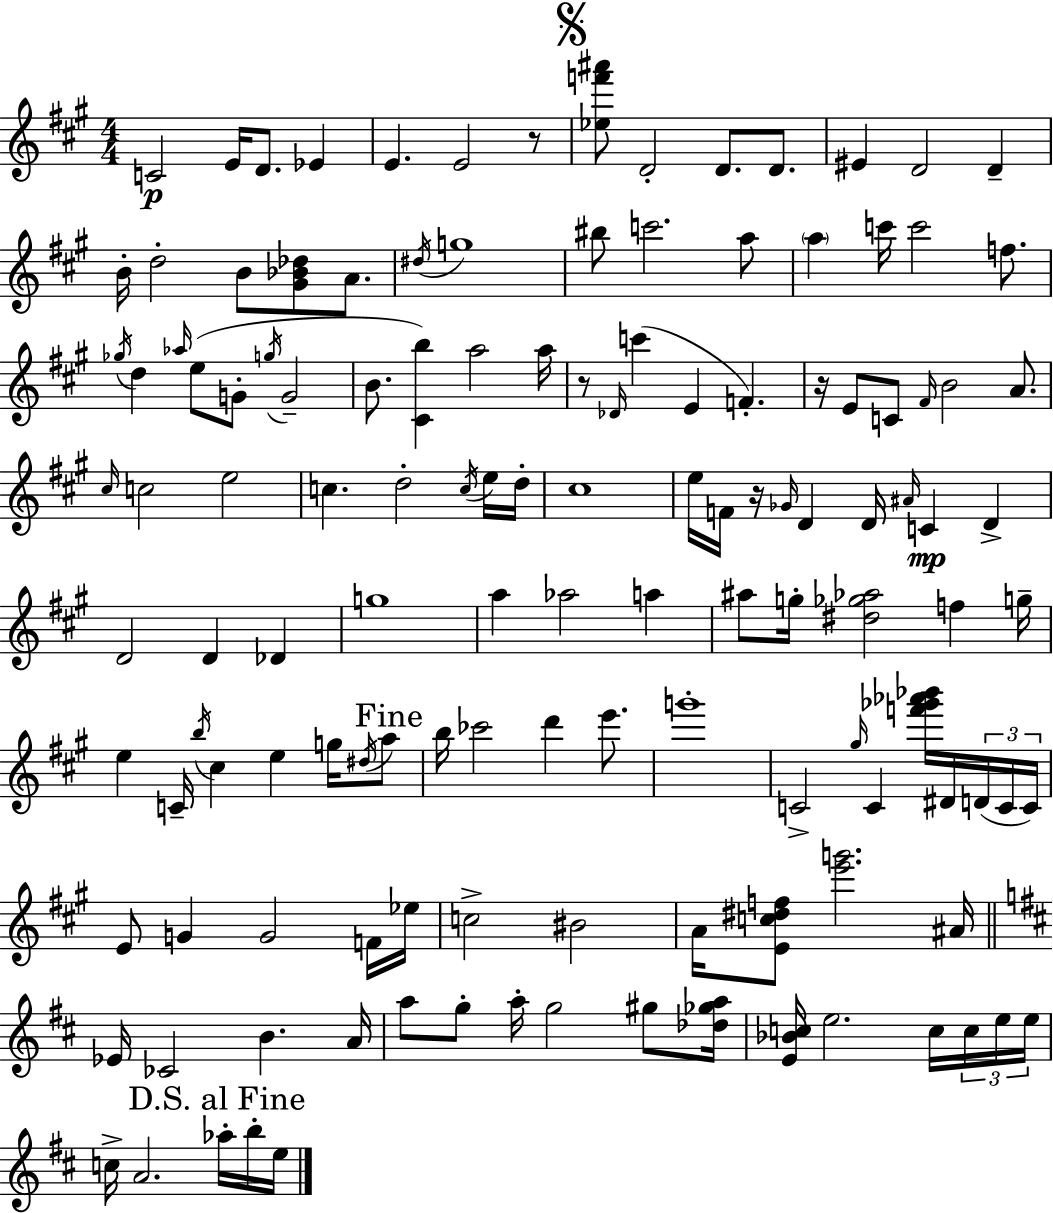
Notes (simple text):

C4/h E4/s D4/e. Eb4/q E4/q. E4/h R/e [Eb5,F6,A#6]/e D4/h D4/e. D4/e. E#4/q D4/h D4/q B4/s D5/h B4/e [G#4,Bb4,Db5]/e A4/e. {D#5/s} G5/w B#5/e C6/h. A5/e A5/q C6/s C6/h F5/e. {Gb5/s} D5/q {Ab5/s} E5/e G4/e {G5/s} G4/h B4/e. [C#4,B5]/q A5/h A5/s R/e {Db4/s} C6/q E4/q F4/q. R/s E4/e C4/e {F#4/s} B4/h A4/e. {C#5/s} C5/h E5/h C5/q. D5/h {C5/s} E5/s D5/s C#5/w E5/s F4/s R/s {Gb4/s} D4/q D4/s {A#4/s} C4/q D4/q D4/h D4/q Db4/q G5/w A5/q Ab5/h A5/q A#5/e G5/s [D#5,Gb5,Ab5]/h F5/q G5/s E5/q C4/s {B5/s} C#5/q E5/q G5/s {D#5/s} A5/e B5/s Cb6/h D6/q E6/e. G6/w C4/h {G#5/s} C4/q [F6,Gb6,Ab6,Bb6]/s D#4/s 3(D4/s C4/s C4/s) E4/e G4/q G4/h F4/s Eb5/s C5/h B#4/h A4/s [E4,C5,D#5,F5]/e [E6,G6]/h. A#4/s Eb4/s Cb4/h B4/q. A4/s A5/e G5/e A5/s G5/h G#5/e [Db5,Gb5,A5]/s [E4,Bb4,C5]/s E5/h. C5/s 3(C5/s E5/s E5/s) C5/s A4/h. Ab5/s B5/s E5/s